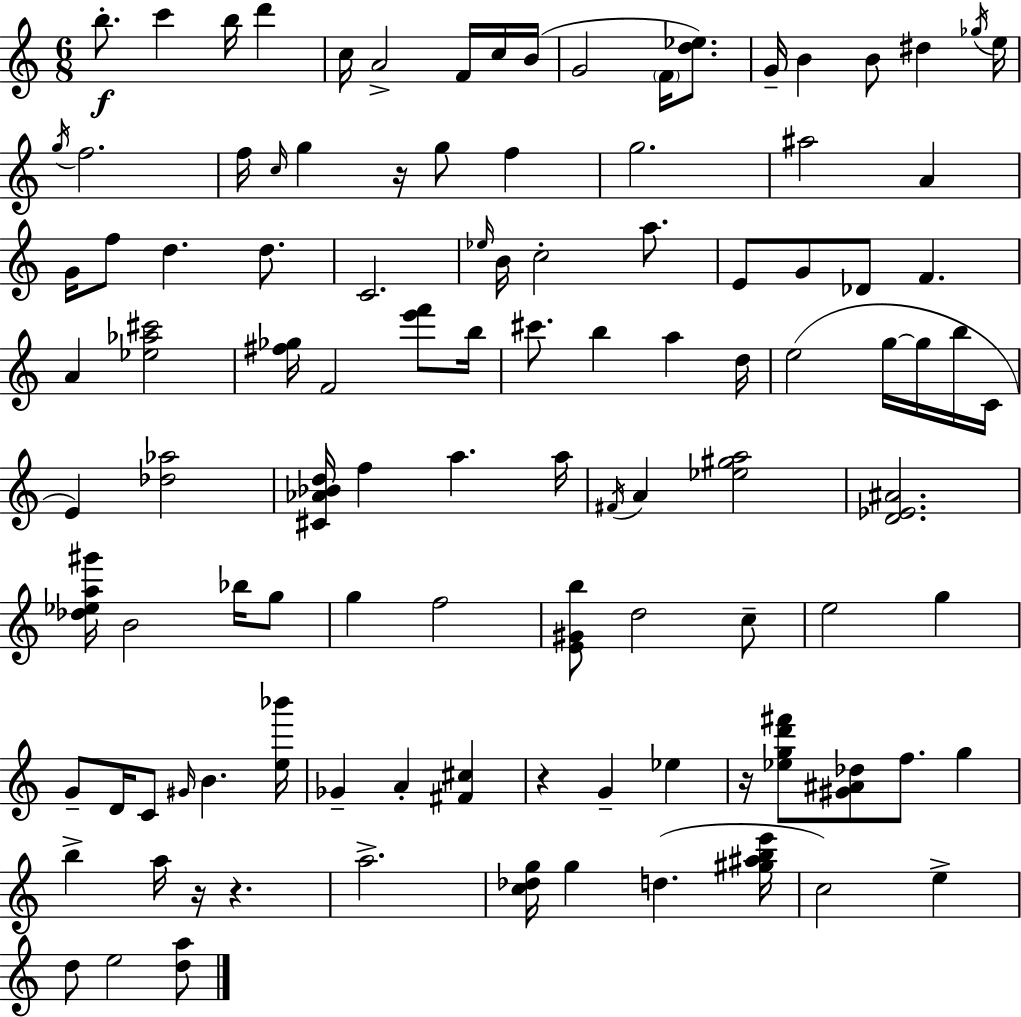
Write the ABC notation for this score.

X:1
T:
M:6/8
L:1/8
K:C
!f!.b3/2 c'2 b/2 d'2 | c/2 !accent!A4 F/2 c/2 (B/2 | G4 F/2 [d_e]3/2) | !tenuto!G/2 B2 B ^d2 {/_g/2} e/2 |
{/g/2} f6 | f/2 {c/2} g2 z/2 g f2 | g6 | ^a4 =A2 |
G/2 f d3 d3/2 | C6 | {_e/2} B/2 .c4 a3/2 | E G _D F3 |
A2 [_e_a^c']4 | [^f_g]/2 =F4 [e'=f'] b/2 | ^c'3/2 b2 a2 d/2 | (e4 g/2- g/2 b/2 C/2 |
E2) [_d_a]4 | [^C_A_Bd]/2 f2 =a3 =a/2 | {/^F/2} A2 [_e^ga]4 | [D_E^A]6 |
[_d_ea^g']/2 B4 _b/2 =g | g2 f4 | [E^Gb] d4 !tenuto!c | e4 g2 |
!tenuto!G D/2 C {^G/2} B3 [e_b']/2 | !tenuto!_G2 .A2 [^F^c]2 | z2 !tenuto!G2 _e2 | z/2 [_egd'^f'] [^G^A_d] =f3/2 =g2 |
!accent!b2 a/2 z/2 z3 | !accent!a6 | [c_dg]/2 g2 (=d3 [^g^abe']/2 | c4) !accent!e2 |
d e4 [da] |]